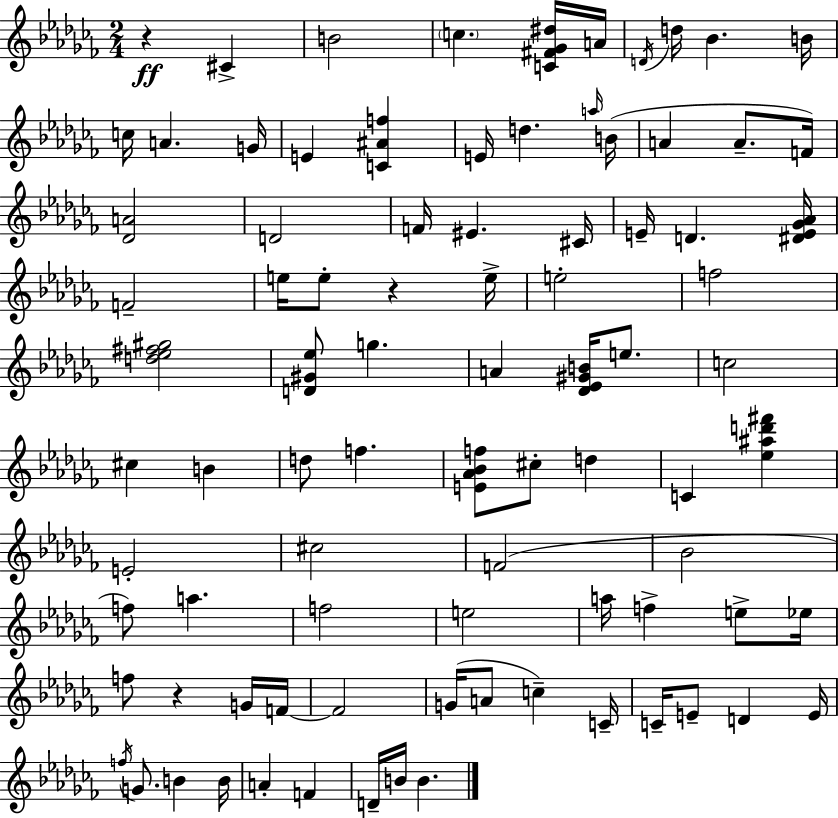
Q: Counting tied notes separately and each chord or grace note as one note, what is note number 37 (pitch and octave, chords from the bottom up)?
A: [D4,G#4,Eb5]